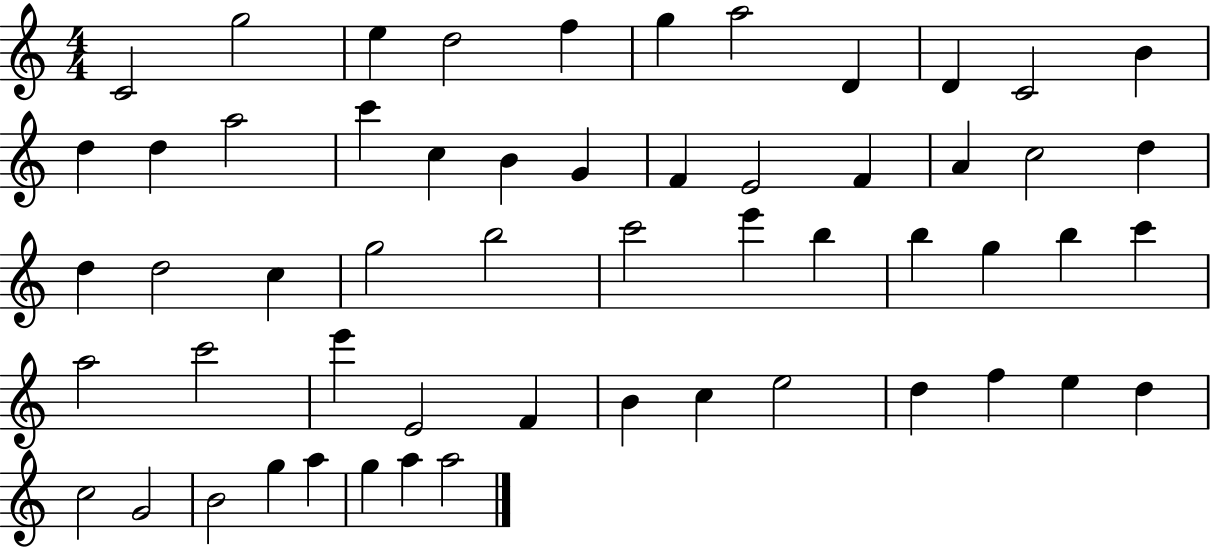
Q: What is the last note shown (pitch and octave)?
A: A5